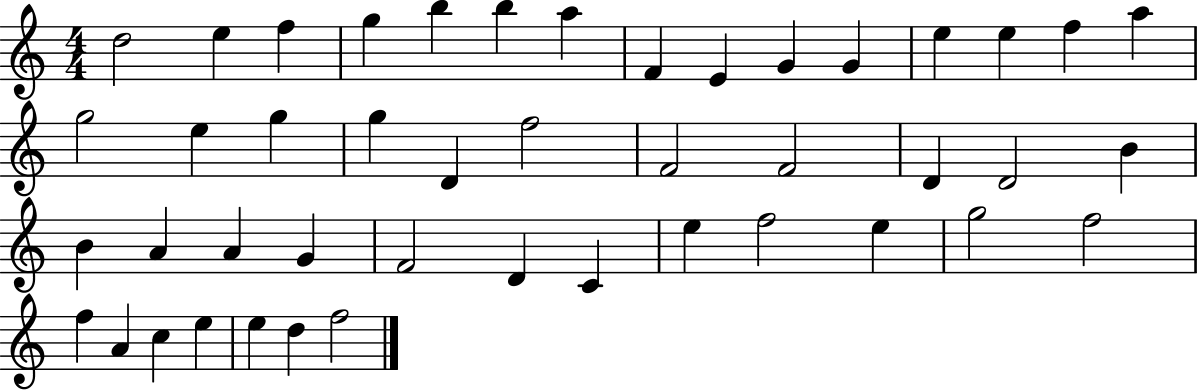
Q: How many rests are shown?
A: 0